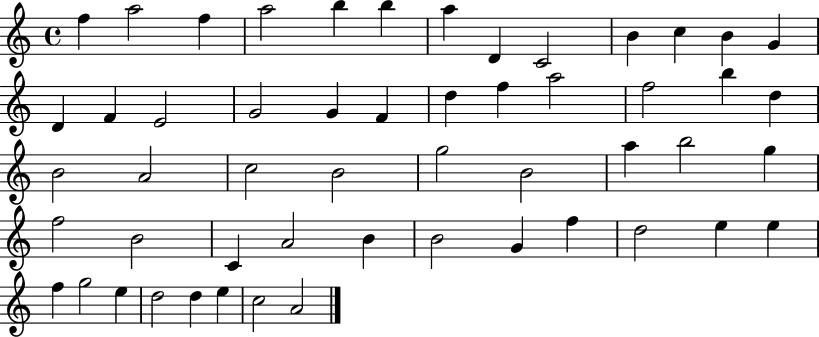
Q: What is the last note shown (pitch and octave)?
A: A4